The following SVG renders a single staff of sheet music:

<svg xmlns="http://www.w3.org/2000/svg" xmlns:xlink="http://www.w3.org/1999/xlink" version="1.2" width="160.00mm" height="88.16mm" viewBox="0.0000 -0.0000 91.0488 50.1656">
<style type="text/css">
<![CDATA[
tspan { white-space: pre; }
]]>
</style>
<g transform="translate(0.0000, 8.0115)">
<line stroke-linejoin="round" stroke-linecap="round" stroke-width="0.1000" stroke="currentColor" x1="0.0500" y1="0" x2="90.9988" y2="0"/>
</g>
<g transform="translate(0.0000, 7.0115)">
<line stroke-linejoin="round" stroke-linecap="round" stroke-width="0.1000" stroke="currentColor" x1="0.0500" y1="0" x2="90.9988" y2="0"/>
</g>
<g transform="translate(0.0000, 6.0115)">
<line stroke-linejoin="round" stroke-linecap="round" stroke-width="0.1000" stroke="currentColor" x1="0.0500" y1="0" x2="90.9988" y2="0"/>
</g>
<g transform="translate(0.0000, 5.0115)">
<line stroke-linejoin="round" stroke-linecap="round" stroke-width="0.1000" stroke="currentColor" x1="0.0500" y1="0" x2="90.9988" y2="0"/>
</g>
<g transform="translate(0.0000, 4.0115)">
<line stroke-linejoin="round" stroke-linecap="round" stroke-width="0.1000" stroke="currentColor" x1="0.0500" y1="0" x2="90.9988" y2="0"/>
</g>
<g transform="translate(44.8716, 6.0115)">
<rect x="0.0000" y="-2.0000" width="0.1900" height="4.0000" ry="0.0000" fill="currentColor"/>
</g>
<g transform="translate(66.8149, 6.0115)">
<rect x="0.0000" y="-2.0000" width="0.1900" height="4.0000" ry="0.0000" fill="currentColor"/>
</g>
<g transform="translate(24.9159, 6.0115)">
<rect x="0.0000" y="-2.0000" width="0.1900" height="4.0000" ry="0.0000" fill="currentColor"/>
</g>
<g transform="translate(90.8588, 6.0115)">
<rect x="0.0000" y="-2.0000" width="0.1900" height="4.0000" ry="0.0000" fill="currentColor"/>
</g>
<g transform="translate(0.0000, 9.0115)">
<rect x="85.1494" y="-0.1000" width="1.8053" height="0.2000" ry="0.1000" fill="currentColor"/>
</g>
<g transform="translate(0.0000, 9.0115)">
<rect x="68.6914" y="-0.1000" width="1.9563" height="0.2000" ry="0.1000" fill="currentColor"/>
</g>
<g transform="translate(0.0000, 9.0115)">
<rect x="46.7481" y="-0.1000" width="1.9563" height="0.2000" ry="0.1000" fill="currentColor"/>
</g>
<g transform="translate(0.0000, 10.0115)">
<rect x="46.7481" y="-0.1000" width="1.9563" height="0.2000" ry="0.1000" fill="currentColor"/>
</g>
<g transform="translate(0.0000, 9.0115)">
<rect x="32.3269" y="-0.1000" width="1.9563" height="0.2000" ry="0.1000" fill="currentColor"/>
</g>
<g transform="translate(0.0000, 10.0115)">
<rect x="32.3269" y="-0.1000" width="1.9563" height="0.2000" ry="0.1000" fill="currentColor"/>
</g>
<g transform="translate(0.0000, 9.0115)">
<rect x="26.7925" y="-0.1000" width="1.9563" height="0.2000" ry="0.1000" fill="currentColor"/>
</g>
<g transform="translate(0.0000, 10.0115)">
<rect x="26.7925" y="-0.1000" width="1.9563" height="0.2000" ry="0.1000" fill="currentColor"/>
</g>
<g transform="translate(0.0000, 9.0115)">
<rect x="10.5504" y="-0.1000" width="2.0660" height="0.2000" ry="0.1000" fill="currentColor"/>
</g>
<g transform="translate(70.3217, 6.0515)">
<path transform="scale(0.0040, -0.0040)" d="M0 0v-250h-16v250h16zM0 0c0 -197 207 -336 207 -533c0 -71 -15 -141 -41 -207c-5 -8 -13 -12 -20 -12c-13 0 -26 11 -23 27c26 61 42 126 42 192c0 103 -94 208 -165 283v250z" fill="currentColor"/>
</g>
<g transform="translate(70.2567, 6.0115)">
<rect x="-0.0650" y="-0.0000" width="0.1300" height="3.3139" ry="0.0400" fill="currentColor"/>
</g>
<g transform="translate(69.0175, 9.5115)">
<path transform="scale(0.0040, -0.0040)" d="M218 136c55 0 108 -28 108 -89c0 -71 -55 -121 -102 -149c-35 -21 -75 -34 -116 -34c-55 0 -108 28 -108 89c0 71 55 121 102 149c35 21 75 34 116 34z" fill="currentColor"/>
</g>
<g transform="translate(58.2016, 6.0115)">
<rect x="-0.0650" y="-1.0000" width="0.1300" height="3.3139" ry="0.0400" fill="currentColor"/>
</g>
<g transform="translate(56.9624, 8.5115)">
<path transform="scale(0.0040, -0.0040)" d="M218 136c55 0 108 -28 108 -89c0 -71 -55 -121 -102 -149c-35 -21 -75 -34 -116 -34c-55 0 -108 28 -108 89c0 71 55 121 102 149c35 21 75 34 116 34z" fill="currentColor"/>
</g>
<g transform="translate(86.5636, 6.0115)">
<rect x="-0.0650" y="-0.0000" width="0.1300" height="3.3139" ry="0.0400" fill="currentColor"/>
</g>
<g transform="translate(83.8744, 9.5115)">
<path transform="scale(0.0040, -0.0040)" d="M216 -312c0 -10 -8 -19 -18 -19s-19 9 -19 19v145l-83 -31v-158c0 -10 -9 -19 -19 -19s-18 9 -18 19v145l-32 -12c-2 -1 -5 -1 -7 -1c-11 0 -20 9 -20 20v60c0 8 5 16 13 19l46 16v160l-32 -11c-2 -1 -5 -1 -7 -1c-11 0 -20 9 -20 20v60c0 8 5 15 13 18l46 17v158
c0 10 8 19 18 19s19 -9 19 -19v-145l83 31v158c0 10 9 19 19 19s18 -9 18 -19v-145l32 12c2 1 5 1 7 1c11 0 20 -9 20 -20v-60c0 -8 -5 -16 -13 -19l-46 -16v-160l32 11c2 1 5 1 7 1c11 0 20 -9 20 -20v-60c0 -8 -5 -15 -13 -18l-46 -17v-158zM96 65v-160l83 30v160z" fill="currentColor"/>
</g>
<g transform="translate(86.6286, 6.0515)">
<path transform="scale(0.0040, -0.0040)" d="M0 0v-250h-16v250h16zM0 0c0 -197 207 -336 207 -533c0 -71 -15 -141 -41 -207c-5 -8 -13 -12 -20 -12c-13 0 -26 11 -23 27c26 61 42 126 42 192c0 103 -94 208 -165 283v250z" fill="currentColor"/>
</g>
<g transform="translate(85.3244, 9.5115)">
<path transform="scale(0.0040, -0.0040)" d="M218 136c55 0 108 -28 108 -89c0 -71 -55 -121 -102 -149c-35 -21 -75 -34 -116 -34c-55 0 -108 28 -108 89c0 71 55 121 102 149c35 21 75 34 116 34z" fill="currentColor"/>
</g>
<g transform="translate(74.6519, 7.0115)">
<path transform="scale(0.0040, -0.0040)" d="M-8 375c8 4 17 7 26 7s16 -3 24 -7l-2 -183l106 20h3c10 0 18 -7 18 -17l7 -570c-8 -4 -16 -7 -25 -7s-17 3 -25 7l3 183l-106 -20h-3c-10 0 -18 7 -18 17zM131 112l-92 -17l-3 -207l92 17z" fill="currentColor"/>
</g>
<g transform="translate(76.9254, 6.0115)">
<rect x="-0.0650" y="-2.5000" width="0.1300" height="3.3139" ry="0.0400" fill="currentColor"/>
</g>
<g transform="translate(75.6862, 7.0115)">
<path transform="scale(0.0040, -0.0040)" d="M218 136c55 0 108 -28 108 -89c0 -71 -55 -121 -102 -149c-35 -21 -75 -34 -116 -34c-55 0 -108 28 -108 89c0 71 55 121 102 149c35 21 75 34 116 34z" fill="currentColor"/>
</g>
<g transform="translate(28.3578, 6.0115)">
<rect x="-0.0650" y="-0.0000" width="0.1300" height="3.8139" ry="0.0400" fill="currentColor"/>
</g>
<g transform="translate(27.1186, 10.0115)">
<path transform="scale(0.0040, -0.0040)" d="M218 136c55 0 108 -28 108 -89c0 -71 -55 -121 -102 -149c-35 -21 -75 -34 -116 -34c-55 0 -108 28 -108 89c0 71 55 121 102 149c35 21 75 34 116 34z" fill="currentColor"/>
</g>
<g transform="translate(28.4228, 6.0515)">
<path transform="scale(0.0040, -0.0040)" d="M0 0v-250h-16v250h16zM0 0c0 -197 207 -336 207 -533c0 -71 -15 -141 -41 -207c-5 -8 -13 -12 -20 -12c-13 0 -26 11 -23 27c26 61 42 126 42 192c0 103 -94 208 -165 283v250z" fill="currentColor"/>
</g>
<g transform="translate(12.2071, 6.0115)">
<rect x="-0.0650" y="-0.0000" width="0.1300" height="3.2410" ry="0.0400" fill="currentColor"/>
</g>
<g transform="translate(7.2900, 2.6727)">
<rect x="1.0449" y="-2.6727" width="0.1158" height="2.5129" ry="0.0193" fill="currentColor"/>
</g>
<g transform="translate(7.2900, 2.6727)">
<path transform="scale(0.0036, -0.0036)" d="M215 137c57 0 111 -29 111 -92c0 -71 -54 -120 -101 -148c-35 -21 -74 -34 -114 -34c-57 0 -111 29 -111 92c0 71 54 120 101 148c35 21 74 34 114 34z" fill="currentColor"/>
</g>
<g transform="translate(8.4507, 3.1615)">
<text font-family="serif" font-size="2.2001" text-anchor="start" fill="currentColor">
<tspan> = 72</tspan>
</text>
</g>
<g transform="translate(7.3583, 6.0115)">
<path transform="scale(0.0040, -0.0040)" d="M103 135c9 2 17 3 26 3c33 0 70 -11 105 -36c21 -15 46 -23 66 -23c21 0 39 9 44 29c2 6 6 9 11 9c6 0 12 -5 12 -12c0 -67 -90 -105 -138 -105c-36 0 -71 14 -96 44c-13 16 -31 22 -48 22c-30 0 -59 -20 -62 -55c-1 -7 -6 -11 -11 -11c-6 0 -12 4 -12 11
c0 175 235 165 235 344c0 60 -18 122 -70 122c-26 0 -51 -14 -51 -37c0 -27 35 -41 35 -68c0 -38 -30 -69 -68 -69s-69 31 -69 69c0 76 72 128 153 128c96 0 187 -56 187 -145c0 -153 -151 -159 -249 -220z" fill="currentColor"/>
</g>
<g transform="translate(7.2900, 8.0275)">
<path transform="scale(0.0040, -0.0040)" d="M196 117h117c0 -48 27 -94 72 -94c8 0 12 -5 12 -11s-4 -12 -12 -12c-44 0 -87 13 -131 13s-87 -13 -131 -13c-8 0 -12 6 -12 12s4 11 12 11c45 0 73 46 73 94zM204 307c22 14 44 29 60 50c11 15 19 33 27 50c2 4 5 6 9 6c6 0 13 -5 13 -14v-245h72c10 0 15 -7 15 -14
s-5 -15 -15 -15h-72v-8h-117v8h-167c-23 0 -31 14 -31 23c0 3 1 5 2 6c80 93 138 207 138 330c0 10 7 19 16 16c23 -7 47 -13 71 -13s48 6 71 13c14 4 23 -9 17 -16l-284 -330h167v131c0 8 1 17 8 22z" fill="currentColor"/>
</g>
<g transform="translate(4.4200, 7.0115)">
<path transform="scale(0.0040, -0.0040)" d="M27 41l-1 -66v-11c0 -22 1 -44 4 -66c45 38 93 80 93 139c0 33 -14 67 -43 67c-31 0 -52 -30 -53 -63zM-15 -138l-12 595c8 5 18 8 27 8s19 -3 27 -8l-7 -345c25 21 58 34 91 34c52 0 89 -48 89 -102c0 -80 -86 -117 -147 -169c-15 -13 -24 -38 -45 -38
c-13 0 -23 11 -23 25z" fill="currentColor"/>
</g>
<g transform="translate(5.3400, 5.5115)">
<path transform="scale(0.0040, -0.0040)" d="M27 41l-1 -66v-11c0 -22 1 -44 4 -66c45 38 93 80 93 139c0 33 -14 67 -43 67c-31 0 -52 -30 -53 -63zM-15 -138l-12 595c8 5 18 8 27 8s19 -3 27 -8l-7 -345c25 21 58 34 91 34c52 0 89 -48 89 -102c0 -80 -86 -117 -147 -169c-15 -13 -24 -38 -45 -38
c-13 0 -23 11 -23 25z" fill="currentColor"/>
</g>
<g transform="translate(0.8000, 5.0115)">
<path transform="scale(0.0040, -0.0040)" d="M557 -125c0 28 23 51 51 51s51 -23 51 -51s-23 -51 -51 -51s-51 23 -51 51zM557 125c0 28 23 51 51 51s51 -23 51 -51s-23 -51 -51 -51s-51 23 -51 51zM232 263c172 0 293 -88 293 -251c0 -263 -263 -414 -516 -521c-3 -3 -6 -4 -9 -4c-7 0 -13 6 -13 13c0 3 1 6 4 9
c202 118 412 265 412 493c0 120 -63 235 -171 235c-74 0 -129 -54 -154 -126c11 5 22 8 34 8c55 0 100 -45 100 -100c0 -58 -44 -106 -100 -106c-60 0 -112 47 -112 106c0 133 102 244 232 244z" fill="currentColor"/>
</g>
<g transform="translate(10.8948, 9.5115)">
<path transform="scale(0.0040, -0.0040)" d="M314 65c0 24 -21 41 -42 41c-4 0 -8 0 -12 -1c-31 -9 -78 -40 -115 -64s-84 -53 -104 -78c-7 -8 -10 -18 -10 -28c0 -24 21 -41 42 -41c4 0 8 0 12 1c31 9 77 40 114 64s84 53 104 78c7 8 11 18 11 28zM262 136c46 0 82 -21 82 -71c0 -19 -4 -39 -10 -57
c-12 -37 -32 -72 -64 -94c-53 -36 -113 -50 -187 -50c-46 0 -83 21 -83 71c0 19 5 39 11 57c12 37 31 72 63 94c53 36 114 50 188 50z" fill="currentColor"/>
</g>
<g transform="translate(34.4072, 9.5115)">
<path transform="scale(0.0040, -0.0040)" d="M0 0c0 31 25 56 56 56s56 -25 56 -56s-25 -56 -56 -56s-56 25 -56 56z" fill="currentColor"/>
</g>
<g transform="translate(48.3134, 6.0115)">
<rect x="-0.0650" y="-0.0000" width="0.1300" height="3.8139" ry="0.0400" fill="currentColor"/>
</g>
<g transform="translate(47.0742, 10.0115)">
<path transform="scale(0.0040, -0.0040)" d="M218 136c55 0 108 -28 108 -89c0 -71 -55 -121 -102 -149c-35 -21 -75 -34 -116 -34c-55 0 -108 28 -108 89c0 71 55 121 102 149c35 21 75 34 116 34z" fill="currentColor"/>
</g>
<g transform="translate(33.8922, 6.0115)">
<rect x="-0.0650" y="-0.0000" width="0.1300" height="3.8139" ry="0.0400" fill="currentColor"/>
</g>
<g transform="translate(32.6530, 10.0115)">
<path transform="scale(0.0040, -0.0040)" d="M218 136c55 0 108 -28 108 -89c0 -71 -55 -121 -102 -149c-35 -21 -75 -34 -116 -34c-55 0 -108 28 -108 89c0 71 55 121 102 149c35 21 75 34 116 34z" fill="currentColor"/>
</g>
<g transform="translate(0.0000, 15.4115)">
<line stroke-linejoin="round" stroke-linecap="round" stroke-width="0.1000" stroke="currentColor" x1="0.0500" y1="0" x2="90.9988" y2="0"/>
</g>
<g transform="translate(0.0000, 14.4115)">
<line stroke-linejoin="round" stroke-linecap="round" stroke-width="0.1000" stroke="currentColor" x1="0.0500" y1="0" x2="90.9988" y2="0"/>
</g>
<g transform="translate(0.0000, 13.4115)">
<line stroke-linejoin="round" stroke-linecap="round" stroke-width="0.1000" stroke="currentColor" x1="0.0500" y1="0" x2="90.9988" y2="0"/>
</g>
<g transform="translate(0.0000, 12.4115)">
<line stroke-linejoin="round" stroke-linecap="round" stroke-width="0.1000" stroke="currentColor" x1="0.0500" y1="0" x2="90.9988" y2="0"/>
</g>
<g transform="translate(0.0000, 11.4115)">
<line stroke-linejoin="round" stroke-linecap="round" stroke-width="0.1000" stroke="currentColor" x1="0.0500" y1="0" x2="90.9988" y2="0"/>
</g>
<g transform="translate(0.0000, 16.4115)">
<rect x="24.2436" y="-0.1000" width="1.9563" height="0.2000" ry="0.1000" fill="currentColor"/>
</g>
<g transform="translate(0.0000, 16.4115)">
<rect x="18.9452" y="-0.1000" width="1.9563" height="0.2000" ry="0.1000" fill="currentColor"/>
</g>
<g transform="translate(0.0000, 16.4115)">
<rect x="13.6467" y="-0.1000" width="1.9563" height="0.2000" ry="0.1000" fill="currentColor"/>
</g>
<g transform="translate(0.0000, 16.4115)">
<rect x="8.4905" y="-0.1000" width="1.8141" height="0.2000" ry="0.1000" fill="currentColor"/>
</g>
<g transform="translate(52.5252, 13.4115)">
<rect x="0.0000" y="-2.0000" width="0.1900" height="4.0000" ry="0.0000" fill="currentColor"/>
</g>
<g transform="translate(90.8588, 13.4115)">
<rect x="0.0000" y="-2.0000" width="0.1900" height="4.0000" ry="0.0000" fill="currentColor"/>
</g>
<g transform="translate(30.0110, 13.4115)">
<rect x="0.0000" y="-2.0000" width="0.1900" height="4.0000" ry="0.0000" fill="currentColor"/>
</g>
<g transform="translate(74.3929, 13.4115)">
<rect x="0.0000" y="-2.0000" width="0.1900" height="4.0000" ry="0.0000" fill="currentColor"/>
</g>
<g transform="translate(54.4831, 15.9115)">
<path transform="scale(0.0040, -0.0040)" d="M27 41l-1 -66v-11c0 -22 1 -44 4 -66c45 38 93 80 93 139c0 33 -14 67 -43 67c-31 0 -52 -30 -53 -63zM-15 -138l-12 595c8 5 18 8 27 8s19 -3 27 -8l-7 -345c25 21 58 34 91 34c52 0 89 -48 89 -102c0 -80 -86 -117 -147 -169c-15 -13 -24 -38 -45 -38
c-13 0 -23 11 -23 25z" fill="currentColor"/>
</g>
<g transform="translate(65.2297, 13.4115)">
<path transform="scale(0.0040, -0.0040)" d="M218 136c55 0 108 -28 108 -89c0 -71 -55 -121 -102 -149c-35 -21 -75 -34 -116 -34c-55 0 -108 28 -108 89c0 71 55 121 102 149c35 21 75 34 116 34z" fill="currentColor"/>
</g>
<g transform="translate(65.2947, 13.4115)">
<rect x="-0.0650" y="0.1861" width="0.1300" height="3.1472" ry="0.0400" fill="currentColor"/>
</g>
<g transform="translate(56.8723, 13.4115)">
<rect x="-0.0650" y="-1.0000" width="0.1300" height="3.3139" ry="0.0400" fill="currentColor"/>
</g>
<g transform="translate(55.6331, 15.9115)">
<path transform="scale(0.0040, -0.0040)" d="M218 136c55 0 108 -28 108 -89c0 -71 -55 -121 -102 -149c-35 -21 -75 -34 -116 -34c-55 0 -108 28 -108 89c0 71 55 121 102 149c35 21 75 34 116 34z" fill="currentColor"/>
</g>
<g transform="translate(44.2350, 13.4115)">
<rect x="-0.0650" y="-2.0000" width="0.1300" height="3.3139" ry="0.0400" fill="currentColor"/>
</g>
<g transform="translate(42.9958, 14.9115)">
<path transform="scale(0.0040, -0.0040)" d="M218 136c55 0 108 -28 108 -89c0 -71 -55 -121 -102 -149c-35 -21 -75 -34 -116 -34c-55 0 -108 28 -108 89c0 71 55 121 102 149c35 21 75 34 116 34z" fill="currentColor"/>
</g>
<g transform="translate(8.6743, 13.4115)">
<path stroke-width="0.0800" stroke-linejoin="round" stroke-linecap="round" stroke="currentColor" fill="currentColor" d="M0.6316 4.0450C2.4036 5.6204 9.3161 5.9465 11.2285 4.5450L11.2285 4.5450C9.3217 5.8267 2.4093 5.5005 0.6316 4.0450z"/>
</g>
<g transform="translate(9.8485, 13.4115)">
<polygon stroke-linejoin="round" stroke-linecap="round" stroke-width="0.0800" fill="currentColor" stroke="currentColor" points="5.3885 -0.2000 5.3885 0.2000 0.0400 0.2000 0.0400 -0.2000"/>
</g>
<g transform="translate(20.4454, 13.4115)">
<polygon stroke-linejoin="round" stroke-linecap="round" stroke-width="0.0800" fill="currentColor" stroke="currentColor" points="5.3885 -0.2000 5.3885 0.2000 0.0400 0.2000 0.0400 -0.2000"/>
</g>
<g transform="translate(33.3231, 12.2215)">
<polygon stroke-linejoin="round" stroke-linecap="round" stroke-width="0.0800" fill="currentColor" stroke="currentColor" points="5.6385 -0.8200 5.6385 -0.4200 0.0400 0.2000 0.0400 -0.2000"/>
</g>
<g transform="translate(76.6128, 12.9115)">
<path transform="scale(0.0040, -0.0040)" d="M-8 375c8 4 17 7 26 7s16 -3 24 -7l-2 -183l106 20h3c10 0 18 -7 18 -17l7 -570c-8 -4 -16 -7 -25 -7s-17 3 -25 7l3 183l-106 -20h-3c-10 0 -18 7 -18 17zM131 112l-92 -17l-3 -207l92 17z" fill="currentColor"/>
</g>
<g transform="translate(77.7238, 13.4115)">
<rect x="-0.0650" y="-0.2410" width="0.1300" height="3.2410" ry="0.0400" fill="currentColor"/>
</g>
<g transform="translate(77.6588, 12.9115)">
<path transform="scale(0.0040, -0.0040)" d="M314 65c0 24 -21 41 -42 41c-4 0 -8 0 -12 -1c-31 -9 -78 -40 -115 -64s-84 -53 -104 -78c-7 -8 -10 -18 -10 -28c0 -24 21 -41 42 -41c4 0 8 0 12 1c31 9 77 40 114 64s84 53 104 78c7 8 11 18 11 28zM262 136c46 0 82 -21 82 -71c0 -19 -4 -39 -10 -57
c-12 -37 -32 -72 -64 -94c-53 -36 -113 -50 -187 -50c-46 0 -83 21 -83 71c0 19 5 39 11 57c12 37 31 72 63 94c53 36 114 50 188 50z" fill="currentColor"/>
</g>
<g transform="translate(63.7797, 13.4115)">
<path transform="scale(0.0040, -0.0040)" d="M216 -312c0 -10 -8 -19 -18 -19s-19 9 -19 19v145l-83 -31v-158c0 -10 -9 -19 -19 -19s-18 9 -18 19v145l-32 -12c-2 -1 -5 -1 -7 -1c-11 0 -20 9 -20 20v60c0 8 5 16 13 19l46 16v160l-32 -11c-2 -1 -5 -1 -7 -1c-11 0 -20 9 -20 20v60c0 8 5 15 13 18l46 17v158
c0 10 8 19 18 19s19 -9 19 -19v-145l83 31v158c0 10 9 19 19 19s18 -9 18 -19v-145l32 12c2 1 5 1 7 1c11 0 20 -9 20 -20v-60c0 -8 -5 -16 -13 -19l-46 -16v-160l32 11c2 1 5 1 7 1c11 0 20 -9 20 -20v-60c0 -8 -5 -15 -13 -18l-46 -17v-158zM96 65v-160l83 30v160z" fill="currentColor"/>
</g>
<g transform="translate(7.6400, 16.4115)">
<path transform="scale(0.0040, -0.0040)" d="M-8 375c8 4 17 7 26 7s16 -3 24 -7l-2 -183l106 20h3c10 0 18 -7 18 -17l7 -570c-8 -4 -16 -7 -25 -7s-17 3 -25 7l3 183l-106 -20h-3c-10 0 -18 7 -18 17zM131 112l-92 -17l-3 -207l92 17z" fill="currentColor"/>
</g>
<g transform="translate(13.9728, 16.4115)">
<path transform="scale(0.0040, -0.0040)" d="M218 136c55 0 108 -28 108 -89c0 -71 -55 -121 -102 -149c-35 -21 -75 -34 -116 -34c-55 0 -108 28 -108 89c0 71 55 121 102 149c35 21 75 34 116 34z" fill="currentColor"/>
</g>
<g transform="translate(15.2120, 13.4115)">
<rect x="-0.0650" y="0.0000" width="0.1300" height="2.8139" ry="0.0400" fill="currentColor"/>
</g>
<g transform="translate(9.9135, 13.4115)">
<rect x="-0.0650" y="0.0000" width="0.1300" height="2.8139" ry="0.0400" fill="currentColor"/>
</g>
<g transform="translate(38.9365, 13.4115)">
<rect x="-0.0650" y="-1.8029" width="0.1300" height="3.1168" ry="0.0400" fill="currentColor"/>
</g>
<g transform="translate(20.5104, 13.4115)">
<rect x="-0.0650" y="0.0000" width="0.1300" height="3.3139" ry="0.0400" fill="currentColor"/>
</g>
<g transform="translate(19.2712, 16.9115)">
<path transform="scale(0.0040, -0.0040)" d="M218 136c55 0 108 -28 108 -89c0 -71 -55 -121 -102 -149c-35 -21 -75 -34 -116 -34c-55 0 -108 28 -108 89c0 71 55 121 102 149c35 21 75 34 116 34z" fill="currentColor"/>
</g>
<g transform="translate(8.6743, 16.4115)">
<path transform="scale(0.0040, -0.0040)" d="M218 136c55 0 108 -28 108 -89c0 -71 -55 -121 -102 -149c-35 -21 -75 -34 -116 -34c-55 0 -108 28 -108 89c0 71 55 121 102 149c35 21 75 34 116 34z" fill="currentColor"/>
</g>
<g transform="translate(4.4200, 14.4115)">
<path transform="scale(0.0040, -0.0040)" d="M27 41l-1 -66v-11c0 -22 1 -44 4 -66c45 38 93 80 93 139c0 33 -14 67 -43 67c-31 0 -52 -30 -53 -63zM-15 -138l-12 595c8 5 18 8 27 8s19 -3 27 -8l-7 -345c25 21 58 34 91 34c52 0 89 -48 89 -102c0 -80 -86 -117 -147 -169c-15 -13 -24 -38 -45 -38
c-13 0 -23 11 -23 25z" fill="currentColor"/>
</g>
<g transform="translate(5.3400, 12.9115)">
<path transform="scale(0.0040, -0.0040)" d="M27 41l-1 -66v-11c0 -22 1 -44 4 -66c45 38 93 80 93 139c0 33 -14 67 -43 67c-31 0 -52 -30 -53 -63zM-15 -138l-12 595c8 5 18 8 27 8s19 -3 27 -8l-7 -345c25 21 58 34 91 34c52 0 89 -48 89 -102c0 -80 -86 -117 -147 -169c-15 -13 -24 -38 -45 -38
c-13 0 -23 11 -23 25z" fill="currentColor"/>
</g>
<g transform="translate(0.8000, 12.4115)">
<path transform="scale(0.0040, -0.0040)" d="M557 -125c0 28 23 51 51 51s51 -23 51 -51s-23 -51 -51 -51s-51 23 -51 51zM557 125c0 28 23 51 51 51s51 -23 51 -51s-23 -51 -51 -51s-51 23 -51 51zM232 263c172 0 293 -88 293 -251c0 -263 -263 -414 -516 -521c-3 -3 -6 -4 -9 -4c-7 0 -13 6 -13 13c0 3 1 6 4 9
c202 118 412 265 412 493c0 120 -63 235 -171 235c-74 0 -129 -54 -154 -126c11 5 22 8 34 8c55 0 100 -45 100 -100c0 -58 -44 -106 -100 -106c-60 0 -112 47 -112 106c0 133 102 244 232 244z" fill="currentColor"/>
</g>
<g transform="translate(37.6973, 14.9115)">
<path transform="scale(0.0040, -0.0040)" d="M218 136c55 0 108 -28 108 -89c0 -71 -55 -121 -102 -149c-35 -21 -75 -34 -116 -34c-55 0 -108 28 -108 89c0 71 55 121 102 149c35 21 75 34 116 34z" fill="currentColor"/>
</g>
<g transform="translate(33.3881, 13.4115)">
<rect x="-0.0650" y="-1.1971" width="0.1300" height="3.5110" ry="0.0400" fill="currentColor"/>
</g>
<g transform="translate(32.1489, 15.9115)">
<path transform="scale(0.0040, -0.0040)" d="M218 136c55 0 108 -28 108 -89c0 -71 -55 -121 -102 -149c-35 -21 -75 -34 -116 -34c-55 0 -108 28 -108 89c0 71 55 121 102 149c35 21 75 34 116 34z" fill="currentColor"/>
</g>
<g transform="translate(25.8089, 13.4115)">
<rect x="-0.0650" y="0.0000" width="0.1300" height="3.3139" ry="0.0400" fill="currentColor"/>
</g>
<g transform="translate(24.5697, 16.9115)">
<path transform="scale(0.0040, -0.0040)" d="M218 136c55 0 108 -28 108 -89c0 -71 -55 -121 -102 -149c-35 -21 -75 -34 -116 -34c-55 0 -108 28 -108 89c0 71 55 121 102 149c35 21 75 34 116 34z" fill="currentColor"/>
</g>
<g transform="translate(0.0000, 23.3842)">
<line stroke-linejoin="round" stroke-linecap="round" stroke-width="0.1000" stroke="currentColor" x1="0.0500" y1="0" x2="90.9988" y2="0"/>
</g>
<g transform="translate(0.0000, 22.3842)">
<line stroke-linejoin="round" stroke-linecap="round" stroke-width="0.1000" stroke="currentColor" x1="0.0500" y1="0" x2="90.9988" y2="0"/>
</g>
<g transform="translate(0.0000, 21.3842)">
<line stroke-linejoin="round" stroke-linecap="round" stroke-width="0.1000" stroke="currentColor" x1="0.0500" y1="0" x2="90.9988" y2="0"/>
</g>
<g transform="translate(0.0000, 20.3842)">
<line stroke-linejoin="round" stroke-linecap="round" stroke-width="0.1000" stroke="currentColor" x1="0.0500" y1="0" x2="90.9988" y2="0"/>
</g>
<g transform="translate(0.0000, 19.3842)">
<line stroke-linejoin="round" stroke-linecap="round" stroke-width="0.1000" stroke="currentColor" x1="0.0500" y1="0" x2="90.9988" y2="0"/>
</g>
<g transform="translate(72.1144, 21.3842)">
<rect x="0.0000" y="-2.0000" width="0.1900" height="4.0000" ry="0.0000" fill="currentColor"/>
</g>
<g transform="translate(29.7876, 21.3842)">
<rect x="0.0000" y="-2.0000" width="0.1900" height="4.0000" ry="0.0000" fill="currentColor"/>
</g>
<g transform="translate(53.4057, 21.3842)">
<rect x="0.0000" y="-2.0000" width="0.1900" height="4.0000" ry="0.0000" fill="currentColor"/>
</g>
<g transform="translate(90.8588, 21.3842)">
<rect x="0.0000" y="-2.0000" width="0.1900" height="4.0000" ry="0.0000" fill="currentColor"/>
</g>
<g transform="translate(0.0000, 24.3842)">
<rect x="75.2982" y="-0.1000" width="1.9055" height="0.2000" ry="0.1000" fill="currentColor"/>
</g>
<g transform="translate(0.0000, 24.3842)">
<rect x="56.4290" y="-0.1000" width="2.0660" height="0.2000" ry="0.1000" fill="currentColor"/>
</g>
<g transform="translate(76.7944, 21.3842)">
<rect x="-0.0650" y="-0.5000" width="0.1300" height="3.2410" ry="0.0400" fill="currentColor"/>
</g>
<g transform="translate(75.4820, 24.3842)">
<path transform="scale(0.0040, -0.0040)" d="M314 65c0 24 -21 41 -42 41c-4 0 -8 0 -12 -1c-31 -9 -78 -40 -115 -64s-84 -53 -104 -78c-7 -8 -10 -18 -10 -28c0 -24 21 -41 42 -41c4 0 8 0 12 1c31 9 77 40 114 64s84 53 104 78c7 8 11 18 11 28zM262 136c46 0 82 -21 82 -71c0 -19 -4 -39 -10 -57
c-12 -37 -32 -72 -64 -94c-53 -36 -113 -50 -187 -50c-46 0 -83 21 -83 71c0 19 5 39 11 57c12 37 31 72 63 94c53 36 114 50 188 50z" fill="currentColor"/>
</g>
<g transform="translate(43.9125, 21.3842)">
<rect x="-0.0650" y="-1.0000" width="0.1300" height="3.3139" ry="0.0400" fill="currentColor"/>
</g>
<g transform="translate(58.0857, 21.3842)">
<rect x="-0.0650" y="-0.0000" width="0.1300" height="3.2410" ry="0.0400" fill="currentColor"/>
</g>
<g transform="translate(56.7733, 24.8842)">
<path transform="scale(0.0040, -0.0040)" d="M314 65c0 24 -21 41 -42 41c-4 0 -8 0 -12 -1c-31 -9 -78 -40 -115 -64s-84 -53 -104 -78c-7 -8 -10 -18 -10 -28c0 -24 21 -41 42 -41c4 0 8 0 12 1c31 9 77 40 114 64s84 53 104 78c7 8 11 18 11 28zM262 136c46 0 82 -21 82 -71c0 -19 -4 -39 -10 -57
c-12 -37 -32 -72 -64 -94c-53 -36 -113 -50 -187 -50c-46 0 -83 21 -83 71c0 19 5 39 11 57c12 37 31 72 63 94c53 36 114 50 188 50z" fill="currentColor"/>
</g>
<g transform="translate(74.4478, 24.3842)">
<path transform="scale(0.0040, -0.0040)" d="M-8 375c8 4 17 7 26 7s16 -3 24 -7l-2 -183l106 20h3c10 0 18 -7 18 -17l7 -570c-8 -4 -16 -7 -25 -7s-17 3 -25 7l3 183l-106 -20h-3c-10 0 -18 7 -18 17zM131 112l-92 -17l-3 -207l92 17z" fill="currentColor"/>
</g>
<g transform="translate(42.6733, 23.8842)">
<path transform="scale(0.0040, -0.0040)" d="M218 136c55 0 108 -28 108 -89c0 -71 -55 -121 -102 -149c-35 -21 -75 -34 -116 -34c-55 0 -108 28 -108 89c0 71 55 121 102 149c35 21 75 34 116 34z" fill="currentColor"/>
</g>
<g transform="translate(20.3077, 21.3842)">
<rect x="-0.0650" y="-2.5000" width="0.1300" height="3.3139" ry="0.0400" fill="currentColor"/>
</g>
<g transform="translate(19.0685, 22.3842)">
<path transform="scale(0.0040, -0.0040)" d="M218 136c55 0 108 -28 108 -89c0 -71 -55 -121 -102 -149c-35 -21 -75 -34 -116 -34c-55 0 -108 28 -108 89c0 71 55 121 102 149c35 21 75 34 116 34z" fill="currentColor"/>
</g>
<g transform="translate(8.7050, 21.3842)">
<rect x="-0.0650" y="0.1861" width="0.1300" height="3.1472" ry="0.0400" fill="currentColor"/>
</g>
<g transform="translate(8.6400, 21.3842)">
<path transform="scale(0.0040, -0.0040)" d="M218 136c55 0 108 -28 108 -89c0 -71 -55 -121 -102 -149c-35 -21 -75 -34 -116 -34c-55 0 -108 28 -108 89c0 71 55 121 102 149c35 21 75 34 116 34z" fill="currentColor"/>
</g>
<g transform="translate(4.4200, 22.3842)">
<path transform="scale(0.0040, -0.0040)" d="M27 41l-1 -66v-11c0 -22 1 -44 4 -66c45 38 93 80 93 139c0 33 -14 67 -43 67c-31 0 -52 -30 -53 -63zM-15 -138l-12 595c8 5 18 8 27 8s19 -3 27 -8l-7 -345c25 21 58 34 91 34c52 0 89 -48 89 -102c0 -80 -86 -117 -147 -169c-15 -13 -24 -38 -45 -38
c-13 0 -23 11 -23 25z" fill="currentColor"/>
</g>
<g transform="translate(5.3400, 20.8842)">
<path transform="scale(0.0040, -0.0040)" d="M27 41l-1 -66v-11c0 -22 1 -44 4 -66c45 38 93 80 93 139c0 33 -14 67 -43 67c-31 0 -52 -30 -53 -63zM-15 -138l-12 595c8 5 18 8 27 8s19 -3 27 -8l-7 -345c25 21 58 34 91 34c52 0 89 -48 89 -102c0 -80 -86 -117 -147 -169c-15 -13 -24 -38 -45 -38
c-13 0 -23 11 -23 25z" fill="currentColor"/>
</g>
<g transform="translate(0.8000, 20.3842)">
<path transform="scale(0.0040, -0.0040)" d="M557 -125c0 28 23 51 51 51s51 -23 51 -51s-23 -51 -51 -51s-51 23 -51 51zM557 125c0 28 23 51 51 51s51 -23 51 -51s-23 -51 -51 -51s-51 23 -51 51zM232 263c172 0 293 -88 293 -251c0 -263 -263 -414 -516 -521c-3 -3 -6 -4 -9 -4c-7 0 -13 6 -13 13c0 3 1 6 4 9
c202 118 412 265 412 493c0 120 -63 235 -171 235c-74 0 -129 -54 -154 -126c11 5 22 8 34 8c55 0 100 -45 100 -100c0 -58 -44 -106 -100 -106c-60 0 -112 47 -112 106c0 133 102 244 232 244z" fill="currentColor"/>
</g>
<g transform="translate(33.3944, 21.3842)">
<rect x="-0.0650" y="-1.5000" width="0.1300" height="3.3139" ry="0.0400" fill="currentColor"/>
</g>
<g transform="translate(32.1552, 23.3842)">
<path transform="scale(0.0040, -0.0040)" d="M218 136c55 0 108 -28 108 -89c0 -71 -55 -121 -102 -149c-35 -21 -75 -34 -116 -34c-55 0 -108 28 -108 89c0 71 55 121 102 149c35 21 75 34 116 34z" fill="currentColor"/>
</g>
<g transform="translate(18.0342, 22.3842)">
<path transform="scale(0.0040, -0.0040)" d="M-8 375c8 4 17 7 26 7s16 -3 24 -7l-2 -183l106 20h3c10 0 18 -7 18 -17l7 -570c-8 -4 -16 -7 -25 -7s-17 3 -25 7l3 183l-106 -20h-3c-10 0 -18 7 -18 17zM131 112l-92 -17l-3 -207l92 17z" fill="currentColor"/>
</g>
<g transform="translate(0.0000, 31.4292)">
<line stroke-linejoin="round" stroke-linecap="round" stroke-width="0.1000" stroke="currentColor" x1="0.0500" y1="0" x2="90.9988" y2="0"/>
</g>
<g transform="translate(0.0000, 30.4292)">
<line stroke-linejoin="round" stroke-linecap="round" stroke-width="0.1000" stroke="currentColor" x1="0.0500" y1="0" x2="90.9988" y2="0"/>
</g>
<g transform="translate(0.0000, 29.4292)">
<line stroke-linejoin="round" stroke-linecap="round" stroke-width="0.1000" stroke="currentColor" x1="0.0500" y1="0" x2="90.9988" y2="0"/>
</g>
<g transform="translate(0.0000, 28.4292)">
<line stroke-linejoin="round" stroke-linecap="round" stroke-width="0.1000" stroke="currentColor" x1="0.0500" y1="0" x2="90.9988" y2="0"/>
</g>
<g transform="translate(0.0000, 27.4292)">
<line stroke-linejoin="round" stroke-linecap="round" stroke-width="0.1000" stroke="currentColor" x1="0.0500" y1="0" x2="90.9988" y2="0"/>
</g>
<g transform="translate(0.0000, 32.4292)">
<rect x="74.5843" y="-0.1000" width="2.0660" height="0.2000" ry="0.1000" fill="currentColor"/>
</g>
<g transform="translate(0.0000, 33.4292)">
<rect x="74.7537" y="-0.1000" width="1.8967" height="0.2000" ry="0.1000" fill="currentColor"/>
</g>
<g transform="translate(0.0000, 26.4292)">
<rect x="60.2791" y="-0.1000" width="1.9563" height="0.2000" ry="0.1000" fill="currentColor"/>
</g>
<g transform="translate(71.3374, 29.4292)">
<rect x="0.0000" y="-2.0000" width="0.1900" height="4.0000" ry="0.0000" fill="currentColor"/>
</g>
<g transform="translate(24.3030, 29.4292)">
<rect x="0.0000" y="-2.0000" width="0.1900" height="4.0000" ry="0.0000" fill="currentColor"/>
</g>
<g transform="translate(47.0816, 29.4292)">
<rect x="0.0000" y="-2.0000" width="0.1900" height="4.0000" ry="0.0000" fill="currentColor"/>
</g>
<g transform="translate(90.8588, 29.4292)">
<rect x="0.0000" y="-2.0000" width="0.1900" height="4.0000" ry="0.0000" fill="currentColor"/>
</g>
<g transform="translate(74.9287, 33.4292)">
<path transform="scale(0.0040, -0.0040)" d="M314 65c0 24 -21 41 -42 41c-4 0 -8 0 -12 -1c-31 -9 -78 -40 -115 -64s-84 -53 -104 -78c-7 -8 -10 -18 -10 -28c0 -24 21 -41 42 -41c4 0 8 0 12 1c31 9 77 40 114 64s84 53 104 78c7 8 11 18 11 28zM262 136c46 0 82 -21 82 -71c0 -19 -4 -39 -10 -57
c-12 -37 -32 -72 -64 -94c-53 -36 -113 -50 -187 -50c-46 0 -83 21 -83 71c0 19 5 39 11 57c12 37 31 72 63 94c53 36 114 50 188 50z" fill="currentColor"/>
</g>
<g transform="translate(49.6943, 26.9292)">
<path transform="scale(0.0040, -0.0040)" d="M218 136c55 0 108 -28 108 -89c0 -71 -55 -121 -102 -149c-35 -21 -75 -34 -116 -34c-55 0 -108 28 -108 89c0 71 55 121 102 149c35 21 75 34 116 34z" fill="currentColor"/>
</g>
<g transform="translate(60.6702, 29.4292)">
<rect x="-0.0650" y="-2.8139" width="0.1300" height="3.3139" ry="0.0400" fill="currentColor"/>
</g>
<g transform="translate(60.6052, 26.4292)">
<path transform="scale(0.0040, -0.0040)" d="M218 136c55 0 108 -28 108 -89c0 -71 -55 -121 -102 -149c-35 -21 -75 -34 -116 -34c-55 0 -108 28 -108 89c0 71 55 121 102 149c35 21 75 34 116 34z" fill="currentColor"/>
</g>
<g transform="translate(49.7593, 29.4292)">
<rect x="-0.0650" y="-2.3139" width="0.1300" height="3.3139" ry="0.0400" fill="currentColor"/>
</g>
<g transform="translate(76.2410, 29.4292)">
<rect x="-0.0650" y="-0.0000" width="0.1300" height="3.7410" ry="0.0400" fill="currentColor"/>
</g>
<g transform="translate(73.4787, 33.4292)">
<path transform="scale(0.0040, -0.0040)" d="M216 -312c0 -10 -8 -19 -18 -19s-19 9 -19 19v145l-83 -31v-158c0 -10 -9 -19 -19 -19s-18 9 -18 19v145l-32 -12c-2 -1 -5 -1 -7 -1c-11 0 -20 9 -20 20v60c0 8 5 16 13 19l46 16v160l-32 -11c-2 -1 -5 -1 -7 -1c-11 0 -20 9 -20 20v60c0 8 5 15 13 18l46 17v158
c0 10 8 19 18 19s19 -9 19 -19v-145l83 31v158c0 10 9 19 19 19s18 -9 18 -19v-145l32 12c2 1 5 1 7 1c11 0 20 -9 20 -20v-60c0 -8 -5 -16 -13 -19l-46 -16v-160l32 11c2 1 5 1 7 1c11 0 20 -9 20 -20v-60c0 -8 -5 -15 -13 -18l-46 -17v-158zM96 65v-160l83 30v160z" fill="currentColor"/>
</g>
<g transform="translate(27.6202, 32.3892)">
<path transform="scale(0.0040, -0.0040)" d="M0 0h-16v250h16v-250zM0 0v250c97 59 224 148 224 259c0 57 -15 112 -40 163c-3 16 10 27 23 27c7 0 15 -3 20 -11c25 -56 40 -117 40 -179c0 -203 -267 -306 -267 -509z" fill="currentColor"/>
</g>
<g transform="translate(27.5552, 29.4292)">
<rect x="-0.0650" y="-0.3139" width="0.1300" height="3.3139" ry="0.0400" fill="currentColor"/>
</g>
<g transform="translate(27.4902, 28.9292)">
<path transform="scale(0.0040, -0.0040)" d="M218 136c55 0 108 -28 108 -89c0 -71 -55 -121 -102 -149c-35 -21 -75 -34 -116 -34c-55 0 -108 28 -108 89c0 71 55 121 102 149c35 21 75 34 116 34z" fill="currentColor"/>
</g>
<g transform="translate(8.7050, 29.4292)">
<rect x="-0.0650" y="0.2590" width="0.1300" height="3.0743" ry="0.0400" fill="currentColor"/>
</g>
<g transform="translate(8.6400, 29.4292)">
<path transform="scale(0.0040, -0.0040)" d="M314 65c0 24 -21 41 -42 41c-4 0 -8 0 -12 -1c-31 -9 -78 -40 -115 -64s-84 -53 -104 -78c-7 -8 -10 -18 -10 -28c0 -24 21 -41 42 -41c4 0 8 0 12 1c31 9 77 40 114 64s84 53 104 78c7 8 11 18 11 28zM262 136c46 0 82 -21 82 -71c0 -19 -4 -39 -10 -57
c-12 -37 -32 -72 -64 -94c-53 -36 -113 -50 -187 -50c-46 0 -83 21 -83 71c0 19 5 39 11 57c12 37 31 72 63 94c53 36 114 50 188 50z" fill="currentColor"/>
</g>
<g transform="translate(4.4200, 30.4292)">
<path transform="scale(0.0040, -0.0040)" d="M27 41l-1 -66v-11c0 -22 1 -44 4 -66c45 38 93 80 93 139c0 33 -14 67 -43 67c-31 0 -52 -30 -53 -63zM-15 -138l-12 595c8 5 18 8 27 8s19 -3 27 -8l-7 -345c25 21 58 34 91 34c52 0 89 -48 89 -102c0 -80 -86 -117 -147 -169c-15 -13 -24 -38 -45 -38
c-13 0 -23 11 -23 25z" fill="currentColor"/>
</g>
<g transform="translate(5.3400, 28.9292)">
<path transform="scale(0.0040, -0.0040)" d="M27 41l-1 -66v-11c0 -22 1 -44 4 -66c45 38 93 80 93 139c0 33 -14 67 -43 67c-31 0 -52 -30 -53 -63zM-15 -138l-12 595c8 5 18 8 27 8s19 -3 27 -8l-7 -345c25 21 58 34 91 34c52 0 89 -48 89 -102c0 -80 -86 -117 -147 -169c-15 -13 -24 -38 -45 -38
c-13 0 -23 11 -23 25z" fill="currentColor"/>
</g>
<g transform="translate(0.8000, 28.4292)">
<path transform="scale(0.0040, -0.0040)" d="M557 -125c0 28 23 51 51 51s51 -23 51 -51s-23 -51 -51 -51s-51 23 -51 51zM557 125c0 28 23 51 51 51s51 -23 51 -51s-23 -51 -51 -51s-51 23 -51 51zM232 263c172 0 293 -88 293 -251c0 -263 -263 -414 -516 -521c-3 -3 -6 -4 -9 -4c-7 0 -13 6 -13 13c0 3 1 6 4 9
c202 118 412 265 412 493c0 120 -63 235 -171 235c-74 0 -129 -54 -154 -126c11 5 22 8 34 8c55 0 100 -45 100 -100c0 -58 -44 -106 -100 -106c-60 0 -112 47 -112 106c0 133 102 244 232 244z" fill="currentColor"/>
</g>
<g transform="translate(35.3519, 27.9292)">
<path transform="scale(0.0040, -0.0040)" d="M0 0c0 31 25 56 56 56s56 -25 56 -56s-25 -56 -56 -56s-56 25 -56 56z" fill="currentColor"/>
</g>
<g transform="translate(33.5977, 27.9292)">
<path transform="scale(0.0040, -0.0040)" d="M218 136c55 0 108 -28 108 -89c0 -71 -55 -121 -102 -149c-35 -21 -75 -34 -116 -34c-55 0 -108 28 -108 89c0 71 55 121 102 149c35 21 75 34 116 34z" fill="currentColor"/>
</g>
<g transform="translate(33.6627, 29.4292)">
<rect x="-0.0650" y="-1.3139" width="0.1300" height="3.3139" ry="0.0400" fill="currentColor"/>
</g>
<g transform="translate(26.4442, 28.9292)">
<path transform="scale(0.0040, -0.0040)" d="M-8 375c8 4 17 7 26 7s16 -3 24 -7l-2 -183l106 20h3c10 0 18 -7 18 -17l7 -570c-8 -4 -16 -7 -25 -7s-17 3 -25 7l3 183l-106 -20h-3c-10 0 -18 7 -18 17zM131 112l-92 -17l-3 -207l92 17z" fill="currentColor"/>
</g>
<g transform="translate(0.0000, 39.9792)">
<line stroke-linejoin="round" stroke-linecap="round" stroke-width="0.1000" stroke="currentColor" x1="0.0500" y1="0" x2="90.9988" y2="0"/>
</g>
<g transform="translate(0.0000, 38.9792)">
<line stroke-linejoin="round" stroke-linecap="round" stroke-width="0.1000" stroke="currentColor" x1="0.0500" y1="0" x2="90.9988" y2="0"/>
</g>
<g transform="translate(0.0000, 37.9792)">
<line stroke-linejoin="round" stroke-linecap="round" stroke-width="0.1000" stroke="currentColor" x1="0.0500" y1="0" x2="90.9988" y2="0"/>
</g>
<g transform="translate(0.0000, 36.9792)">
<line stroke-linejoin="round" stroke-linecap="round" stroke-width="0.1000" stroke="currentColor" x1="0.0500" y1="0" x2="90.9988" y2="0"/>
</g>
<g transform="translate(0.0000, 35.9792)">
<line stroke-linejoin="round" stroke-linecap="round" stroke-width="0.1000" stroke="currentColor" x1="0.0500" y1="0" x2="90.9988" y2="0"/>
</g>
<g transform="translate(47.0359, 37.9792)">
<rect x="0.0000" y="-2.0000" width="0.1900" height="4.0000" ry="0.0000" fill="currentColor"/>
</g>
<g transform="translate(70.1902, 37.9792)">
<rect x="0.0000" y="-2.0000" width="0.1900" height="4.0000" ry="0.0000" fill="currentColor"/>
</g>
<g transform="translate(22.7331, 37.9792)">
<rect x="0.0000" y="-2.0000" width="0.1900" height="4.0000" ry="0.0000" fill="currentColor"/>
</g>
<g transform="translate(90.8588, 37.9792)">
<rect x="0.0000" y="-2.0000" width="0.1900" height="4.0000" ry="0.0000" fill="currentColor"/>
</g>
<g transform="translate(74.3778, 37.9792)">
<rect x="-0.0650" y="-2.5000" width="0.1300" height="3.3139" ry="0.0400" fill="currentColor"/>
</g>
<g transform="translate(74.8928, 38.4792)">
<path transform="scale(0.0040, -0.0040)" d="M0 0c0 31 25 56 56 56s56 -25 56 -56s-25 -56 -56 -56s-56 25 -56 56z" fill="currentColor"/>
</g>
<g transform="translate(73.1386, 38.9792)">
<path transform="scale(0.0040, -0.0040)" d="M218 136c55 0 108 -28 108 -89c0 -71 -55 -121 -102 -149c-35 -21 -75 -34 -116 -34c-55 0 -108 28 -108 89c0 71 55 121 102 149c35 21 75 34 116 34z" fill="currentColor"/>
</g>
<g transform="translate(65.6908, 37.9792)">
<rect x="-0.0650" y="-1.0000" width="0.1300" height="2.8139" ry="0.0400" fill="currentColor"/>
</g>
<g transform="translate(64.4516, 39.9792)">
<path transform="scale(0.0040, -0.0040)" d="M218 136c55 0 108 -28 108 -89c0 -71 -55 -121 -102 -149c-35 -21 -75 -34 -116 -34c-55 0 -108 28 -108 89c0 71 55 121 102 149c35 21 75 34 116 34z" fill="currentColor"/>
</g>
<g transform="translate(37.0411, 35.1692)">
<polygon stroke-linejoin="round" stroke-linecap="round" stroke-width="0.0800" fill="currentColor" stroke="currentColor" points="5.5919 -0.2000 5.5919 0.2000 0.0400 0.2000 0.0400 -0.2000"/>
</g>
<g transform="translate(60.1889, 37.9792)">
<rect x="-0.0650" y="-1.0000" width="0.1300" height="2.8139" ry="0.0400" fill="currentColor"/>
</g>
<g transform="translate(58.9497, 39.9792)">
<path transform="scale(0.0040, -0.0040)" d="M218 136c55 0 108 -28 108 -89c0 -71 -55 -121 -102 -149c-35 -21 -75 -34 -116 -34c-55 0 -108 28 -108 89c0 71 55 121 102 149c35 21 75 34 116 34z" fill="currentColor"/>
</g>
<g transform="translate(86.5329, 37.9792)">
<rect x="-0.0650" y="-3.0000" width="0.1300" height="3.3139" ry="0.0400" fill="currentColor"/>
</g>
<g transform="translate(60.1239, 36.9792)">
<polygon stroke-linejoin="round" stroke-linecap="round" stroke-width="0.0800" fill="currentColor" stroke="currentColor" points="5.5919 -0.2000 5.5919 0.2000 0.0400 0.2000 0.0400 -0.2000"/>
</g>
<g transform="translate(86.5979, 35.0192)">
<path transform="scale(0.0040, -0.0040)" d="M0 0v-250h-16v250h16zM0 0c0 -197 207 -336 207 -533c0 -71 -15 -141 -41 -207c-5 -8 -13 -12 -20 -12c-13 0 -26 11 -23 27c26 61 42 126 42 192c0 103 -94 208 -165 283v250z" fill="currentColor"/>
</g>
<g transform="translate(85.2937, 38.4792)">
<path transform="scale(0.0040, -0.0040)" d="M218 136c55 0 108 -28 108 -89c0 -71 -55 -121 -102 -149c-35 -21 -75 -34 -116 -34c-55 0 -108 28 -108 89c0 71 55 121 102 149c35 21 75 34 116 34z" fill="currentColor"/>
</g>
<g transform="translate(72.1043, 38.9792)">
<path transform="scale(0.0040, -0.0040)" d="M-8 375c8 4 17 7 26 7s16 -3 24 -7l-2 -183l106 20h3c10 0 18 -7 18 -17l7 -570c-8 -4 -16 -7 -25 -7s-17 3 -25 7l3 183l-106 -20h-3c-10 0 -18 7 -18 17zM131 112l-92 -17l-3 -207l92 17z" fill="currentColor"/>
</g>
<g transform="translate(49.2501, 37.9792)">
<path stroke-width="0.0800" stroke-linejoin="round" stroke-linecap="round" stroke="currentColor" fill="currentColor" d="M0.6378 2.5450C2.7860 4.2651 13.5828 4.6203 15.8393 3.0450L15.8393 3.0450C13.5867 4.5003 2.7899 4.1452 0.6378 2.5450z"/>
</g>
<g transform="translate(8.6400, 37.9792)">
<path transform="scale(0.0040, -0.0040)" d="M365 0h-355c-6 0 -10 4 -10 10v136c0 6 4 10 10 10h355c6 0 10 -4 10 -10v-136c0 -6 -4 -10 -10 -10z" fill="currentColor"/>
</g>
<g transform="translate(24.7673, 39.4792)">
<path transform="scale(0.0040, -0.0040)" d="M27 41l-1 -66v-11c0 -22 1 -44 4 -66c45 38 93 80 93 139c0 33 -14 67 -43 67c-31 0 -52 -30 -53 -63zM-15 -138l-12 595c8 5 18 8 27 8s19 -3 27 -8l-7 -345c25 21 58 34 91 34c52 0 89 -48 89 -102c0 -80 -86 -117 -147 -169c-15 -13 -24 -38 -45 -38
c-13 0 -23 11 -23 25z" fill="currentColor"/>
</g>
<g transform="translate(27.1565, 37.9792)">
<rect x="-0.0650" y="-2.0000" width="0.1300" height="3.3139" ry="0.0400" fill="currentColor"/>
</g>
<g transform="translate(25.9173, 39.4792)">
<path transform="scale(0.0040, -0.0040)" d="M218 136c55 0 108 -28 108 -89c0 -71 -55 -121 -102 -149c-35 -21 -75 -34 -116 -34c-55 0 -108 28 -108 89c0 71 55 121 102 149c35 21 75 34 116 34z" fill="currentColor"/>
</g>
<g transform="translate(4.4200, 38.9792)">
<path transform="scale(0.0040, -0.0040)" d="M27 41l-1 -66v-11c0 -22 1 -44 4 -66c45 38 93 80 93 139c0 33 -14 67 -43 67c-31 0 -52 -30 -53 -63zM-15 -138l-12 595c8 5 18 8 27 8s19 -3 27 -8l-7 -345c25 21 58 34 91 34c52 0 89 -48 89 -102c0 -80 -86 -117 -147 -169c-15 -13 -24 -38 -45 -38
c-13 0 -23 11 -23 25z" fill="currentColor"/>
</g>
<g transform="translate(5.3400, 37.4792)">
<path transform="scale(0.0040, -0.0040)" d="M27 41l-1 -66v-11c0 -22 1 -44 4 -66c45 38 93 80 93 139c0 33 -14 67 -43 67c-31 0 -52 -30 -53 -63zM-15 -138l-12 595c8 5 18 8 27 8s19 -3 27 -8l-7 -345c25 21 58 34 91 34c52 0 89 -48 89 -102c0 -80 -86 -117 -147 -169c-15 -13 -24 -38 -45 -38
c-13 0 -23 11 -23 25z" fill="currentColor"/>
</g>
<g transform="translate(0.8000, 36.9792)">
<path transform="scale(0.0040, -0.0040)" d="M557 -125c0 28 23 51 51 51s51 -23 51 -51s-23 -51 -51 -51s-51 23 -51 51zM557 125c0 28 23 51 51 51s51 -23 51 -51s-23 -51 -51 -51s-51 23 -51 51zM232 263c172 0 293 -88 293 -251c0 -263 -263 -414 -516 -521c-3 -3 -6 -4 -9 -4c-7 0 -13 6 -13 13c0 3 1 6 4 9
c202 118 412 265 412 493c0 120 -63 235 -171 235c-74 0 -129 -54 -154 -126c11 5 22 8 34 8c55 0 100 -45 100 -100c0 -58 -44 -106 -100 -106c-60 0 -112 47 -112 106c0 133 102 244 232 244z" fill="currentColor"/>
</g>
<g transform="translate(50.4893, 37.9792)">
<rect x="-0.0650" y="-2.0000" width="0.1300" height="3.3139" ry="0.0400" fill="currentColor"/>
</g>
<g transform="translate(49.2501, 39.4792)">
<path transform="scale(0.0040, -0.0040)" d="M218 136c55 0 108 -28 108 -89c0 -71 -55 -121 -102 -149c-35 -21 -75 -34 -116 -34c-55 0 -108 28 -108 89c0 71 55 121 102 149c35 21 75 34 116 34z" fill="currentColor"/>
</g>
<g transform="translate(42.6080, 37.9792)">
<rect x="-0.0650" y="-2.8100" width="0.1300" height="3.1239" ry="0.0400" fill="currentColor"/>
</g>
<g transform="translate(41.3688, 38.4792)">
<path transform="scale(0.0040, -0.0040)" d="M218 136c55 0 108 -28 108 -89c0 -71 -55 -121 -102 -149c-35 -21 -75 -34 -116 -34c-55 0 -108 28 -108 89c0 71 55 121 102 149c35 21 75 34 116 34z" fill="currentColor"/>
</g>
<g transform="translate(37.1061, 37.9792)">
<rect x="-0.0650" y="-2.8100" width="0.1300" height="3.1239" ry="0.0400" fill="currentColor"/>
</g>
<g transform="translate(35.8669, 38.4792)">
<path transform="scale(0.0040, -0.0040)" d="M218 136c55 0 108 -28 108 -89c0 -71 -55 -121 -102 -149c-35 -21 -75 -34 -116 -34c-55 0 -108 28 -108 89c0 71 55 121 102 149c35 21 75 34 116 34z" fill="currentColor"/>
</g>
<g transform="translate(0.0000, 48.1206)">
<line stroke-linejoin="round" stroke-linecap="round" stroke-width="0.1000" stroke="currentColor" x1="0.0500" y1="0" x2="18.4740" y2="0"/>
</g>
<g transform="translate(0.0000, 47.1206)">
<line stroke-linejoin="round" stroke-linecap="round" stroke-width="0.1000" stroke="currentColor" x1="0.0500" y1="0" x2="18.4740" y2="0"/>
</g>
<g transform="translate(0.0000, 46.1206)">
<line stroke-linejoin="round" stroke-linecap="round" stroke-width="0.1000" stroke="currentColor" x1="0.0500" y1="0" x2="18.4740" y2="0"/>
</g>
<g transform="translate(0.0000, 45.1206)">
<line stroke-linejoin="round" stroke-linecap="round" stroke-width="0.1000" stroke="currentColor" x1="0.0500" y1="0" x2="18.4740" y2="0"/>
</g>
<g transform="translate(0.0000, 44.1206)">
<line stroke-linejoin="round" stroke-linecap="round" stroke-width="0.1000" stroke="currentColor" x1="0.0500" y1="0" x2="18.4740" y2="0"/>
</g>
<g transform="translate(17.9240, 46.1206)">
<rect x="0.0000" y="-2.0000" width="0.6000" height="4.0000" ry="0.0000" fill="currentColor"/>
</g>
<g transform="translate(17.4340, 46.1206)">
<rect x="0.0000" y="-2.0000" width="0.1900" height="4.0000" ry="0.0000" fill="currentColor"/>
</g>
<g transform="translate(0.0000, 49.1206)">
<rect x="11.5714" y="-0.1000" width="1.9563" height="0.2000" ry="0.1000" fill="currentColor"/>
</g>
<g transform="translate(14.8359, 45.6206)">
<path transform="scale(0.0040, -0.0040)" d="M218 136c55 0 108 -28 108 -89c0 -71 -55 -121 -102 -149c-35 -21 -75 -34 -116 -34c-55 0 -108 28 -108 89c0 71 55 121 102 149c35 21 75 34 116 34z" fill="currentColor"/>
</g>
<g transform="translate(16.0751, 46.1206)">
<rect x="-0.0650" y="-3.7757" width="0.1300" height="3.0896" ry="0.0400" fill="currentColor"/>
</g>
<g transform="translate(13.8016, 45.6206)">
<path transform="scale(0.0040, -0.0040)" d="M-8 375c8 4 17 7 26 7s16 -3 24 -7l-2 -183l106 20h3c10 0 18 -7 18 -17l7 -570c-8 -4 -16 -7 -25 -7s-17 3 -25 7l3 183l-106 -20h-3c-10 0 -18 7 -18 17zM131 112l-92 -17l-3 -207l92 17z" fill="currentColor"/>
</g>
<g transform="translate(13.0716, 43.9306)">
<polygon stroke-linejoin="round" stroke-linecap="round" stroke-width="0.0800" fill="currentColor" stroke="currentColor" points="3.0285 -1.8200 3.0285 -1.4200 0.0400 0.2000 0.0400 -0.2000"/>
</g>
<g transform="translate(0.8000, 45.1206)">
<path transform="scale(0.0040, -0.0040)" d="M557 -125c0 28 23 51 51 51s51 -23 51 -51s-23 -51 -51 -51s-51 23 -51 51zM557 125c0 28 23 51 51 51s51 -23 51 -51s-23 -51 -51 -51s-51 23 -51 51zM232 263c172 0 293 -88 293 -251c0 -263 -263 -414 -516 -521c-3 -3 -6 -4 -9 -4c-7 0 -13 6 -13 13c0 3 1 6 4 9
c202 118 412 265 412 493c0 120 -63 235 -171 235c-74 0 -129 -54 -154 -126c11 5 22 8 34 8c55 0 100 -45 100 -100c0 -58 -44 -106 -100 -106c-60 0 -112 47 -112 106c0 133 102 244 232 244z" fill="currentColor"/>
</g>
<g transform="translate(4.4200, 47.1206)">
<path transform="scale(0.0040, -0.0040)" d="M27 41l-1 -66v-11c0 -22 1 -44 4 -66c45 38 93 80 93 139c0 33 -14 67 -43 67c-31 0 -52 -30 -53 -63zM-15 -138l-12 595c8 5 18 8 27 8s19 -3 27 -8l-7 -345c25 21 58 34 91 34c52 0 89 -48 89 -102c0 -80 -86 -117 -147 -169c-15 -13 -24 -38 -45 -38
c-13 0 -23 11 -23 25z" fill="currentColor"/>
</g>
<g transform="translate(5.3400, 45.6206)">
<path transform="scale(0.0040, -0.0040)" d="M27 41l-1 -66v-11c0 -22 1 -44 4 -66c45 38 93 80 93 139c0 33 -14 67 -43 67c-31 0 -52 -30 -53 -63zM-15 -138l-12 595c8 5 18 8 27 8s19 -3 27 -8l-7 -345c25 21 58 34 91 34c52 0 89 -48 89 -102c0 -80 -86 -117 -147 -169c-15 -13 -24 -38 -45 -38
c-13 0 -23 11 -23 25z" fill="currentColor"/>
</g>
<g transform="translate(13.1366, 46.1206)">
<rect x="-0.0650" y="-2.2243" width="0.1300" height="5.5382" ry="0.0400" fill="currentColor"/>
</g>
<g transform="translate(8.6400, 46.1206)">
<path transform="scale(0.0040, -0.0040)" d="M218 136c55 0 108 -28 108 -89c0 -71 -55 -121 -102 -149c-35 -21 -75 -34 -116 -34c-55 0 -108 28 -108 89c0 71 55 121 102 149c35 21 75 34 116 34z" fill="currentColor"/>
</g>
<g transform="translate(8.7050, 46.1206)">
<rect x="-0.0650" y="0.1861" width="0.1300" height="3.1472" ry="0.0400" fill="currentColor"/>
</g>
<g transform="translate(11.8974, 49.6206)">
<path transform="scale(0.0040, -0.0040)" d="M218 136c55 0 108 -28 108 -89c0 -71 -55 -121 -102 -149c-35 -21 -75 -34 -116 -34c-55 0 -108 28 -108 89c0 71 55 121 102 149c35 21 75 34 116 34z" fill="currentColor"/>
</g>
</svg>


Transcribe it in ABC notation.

X:1
T:
M:2/4
L:1/8
Q:1/4=72
K:Bb clef=bass
D,,4 | C,, C,,3 | C,,2 F,,2 | D,, =B,,2 ^D,, |
(=E,, =E,, D,,) D,, | F,, A,, A,,2 | _F,,2 ^D,2 | =E,4 |
D,2 =B,,2 | G,,2 F,,2 | D,,4 | =E,,4 |
D,4 | =E, G,3 | B,2 C2 | ^C,,4 |
z4 | _A,,2 C, C, | (A,,2 G,, G,,) | =B,,3 C, |
D,2 D,, =E, |]